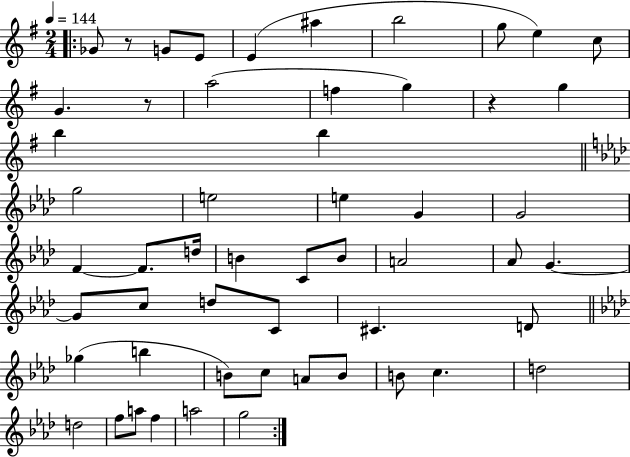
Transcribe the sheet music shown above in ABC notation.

X:1
T:
M:2/4
L:1/8
Q:1/4=144
K:G
|: _G z =G E | (E2 ^a2 | b4 | g e2) c |
G3 z | (a4 | =f2 g2) | z2 g2 |
b2 b2 ||
K:Ab
g4 | =e4 | =e2 G2 | G4 |
F2- F3/2 =d/2 | =B2 C =B | =A4 | A G3- |
G c =d C | ^C3 =D ||
K:Ab
(_g2 =b2 | =B) c =A =B | =B c3 | =d4 |
=d4 | f =a f2 | =a4 | g4 :|